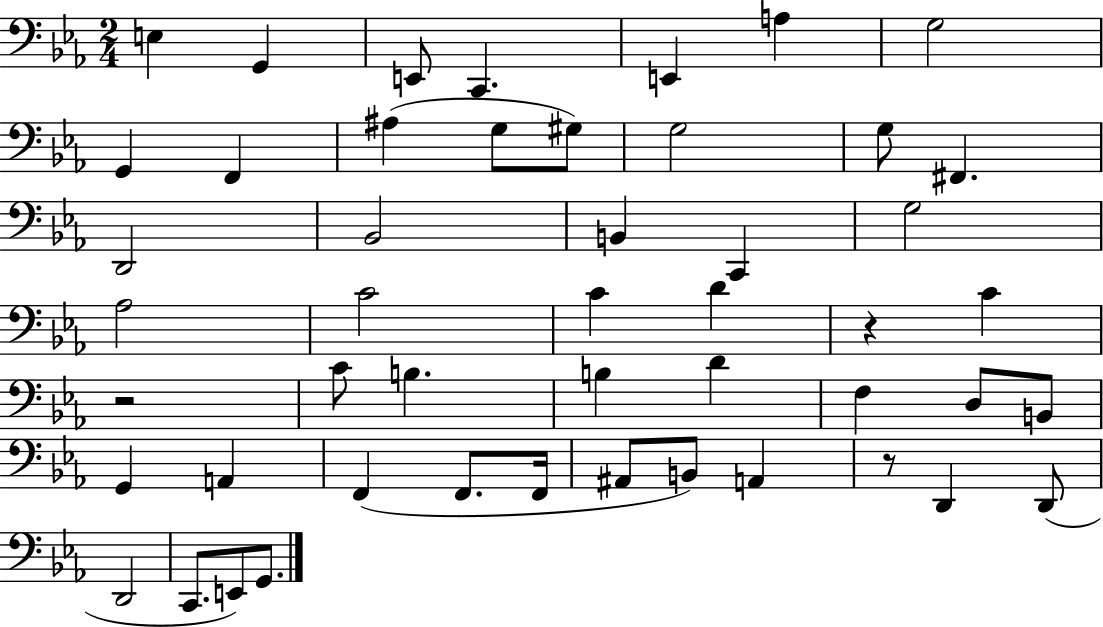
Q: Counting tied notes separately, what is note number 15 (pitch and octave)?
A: F#2